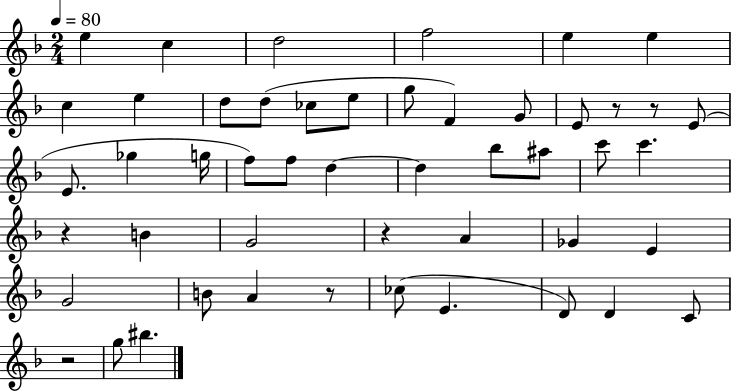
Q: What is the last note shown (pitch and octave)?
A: B#5